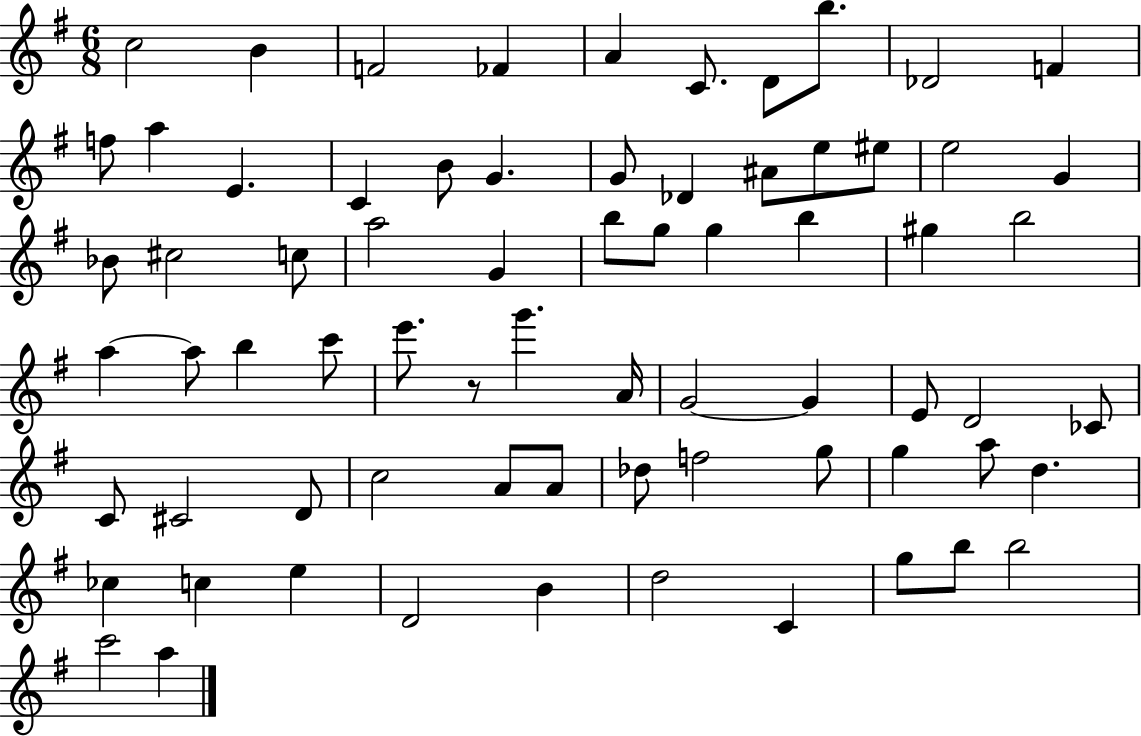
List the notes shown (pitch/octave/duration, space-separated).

C5/h B4/q F4/h Fb4/q A4/q C4/e. D4/e B5/e. Db4/h F4/q F5/e A5/q E4/q. C4/q B4/e G4/q. G4/e Db4/q A#4/e E5/e E#5/e E5/h G4/q Bb4/e C#5/h C5/e A5/h G4/q B5/e G5/e G5/q B5/q G#5/q B5/h A5/q A5/e B5/q C6/e E6/e. R/e G6/q. A4/s G4/h G4/q E4/e D4/h Cb4/e C4/e C#4/h D4/e C5/h A4/e A4/e Db5/e F5/h G5/e G5/q A5/e D5/q. Cb5/q C5/q E5/q D4/h B4/q D5/h C4/q G5/e B5/e B5/h C6/h A5/q